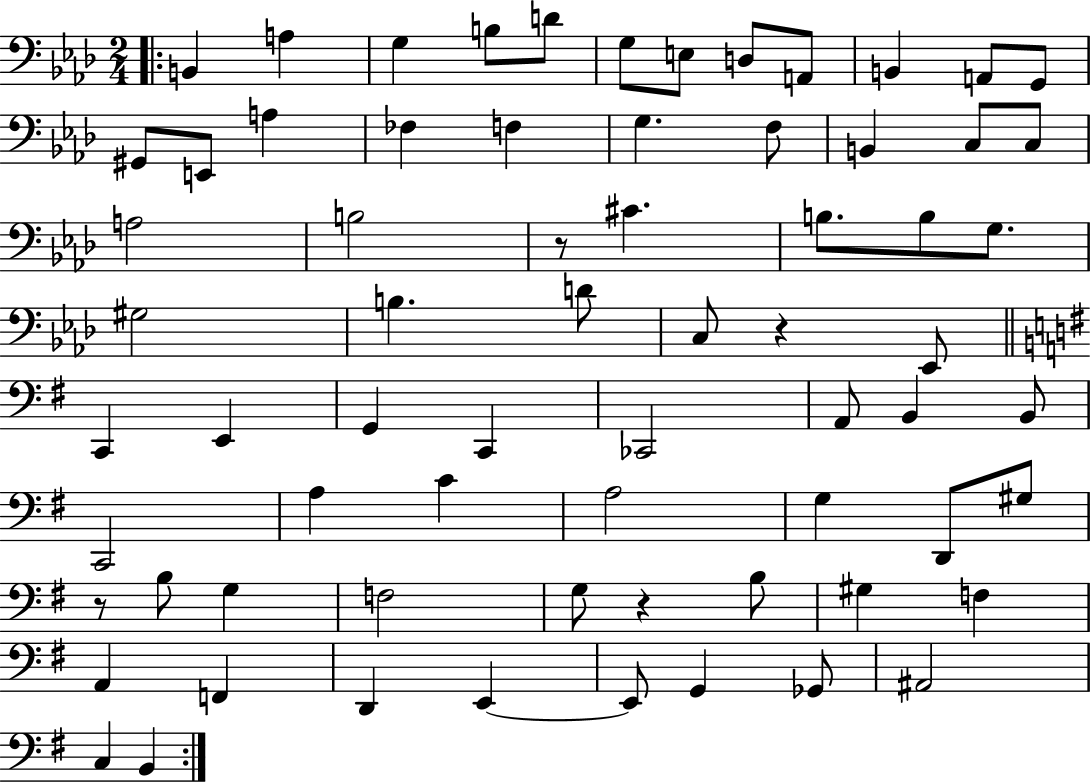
{
  \clef bass
  \numericTimeSignature
  \time 2/4
  \key aes \major
  \repeat volta 2 { \bar ".|:" b,4 a4 | g4 b8 d'8 | g8 e8 d8 a,8 | b,4 a,8 g,8 | \break gis,8 e,8 a4 | fes4 f4 | g4. f8 | b,4 c8 c8 | \break a2 | b2 | r8 cis'4. | b8. b8 g8. | \break gis2 | b4. d'8 | c8 r4 ees,8 | \bar "||" \break \key e \minor c,4 e,4 | g,4 c,4 | ces,2 | a,8 b,4 b,8 | \break c,2 | a4 c'4 | a2 | g4 d,8 gis8 | \break r8 b8 g4 | f2 | g8 r4 b8 | gis4 f4 | \break a,4 f,4 | d,4 e,4~ | e,8 g,4 ges,8 | ais,2 | \break c4 b,4 | }
}